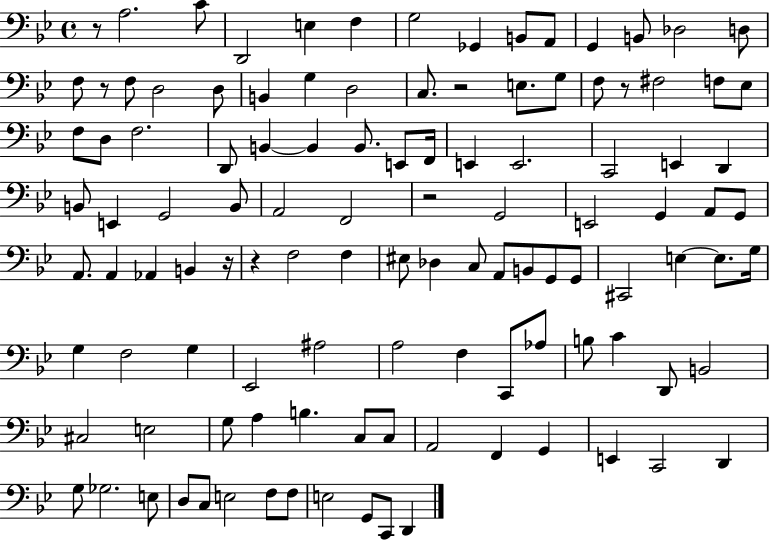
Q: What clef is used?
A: bass